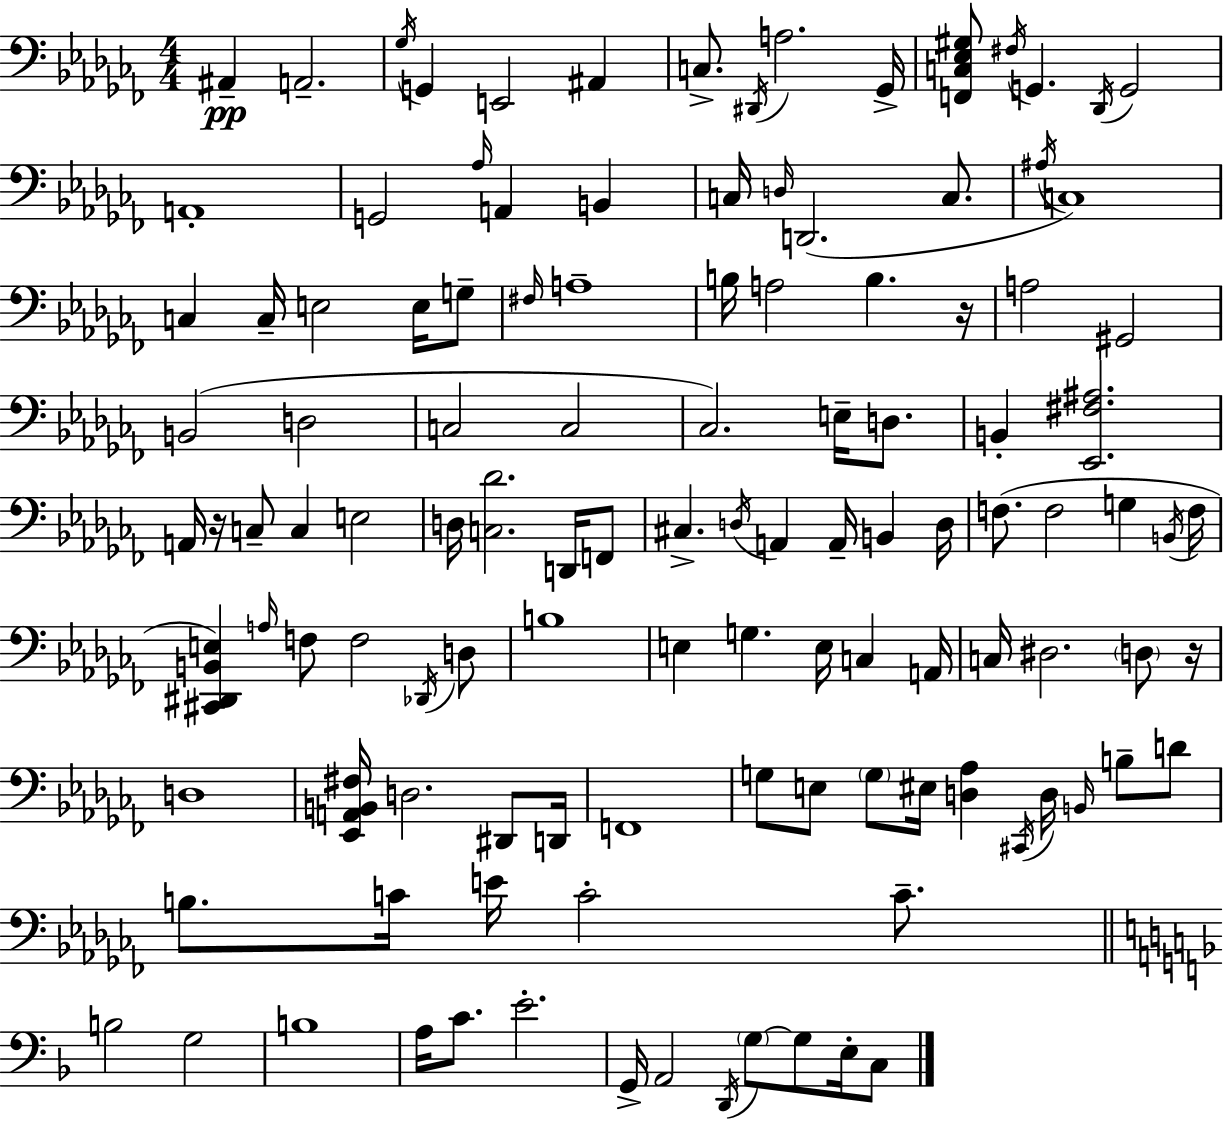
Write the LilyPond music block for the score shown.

{
  \clef bass
  \numericTimeSignature
  \time 4/4
  \key aes \minor
  ais,4--\pp a,2.-- | \acciaccatura { ges16 } g,4 e,2 ais,4 | c8.-> \acciaccatura { dis,16 } a2. ges,16-> | <f, c ees gis>8 \acciaccatura { fis16 } g,4. \acciaccatura { des,16 } g,2 | \break a,1-. | g,2 \grace { aes16 } a,4 b,4 | c16 \grace { d16 } d,2.( c8. | \acciaccatura { ais16 } c1) | \break c4 c16-- e2 e16 g8-- | \grace { fis16 } a1-- | b16 a2 b4. r16 | a2 gis,2 | \break b,2( d2 | c2 c2 | ces2.) e16-- d8. | b,4-. <ees, fis ais>2. | \break a,16 r16 c8-- c4 e2 | d16 <c des'>2. d,16 f,8 | cis4.-> \acciaccatura { d16 } a,4 a,16-- b,4 d16 | f8.( f2 g4 \acciaccatura { b,16 } f16 | \break <cis, dis, b, e>4) \grace { a16 } f8 f2 \acciaccatura { des,16 } d8 | b1 | e4 g4. e16 c4 a,16 | c16 dis2. \parenthesize d8 r16 | \break d1 | <ees, a, b, fis>16 d2. dis,8 d,16 | f,1 | g8 e8 \parenthesize g8 eis16 <d aes>4 \acciaccatura { cis,16 } d16 \grace { b,16 } b8-- d'8 | \break b8. c'16 e'16 c'2-. c'8.-- | \bar "||" \break \key d \minor b2 g2 | b1 | a16 c'8. e'2.-. | g,16-> a,2 \acciaccatura { d,16 } \parenthesize g8~ g8 e16-. c8 | \break \bar "|."
}